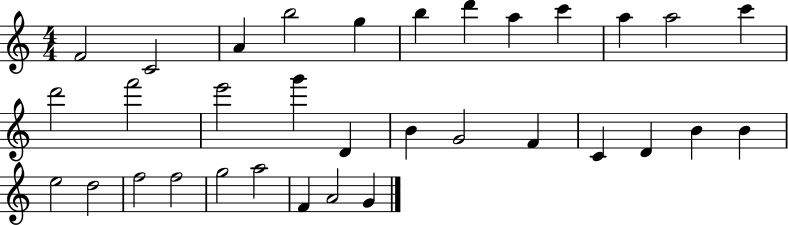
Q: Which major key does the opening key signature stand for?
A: C major